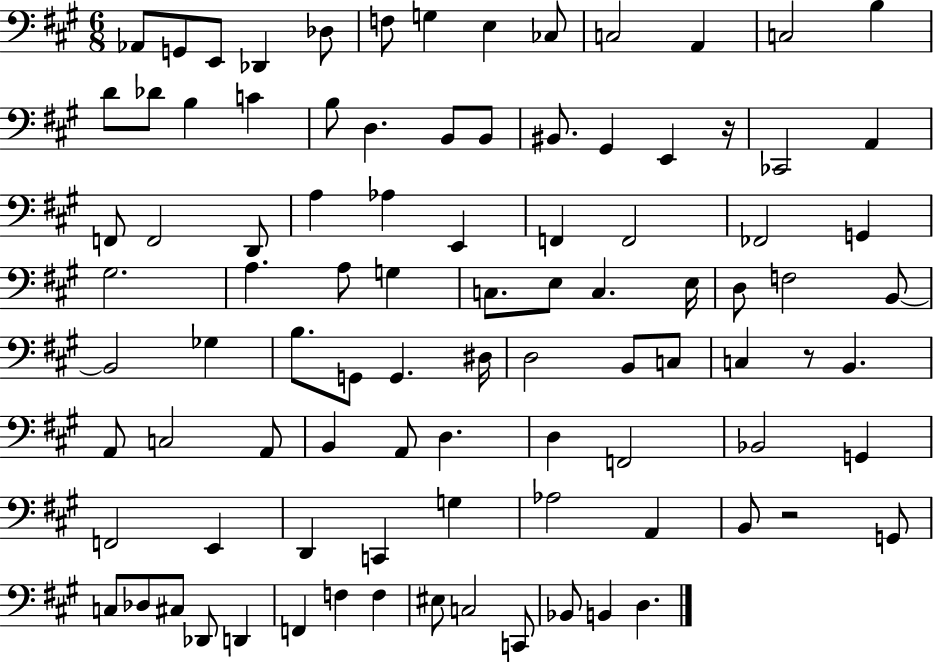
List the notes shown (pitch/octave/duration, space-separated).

Ab2/e G2/e E2/e Db2/q Db3/e F3/e G3/q E3/q Cb3/e C3/h A2/q C3/h B3/q D4/e Db4/e B3/q C4/q B3/e D3/q. B2/e B2/e B#2/e. G#2/q E2/q R/s Cb2/h A2/q F2/e F2/h D2/e A3/q Ab3/q E2/q F2/q F2/h Fb2/h G2/q G#3/h. A3/q. A3/e G3/q C3/e. E3/e C3/q. E3/s D3/e F3/h B2/e B2/h Gb3/q B3/e. G2/e G2/q. D#3/s D3/h B2/e C3/e C3/q R/e B2/q. A2/e C3/h A2/e B2/q A2/e D3/q. D3/q F2/h Bb2/h G2/q F2/h E2/q D2/q C2/q G3/q Ab3/h A2/q B2/e R/h G2/e C3/e Db3/e C#3/e Db2/e D2/q F2/q F3/q F3/q E#3/e C3/h C2/e Bb2/e B2/q D3/q.